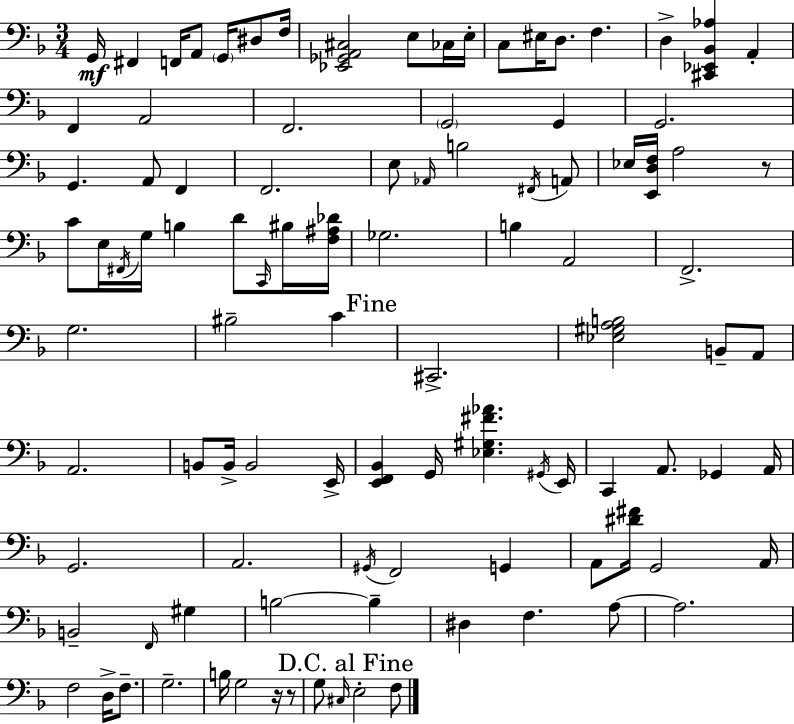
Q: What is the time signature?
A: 3/4